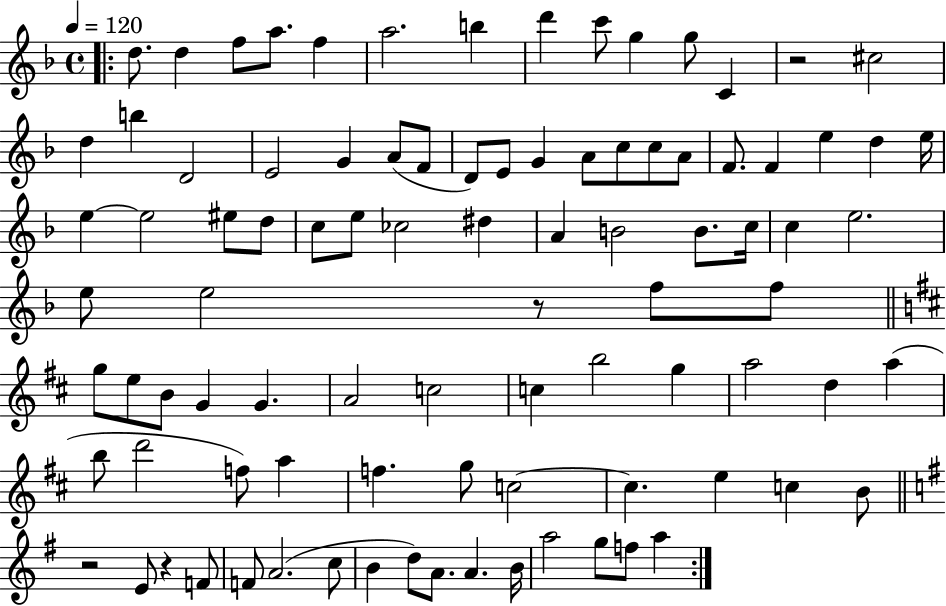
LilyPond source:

{
  \clef treble
  \time 4/4
  \defaultTimeSignature
  \key f \major
  \tempo 4 = 120
  \repeat volta 2 { \bar ".|:" d''8. d''4 f''8 a''8. f''4 | a''2. b''4 | d'''4 c'''8 g''4 g''8 c'4 | r2 cis''2 | \break d''4 b''4 d'2 | e'2 g'4 a'8( f'8 | d'8) e'8 g'4 a'8 c''8 c''8 a'8 | f'8. f'4 e''4 d''4 e''16 | \break e''4~ e''2 eis''8 d''8 | c''8 e''8 ces''2 dis''4 | a'4 b'2 b'8. c''16 | c''4 e''2. | \break e''8 e''2 r8 f''8 f''8 | \bar "||" \break \key b \minor g''8 e''8 b'8 g'4 g'4. | a'2 c''2 | c''4 b''2 g''4 | a''2 d''4 a''4( | \break b''8 d'''2 f''8) a''4 | f''4. g''8 c''2~ | c''4. e''4 c''4 b'8 | \bar "||" \break \key e \minor r2 e'8 r4 f'8 | f'8 a'2.( c''8 | b'4 d''8) a'8. a'4. b'16 | a''2 g''8 f''8 a''4 | \break }
}